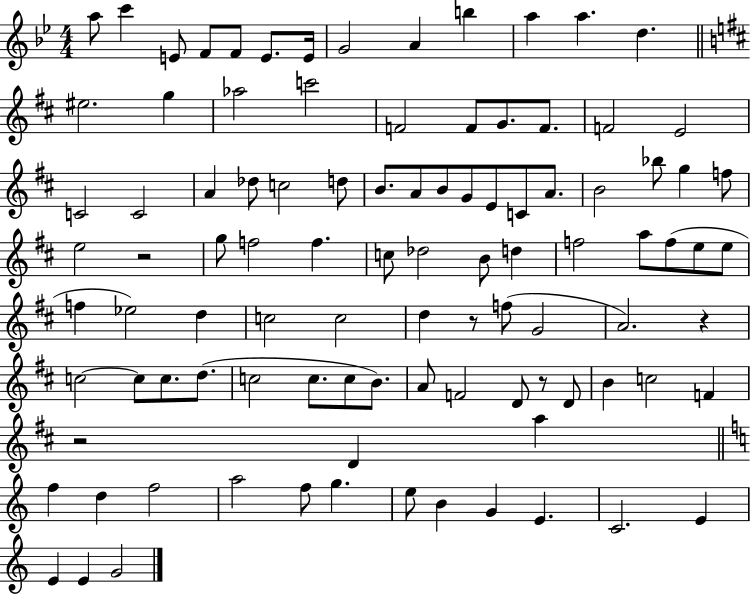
{
  \clef treble
  \numericTimeSignature
  \time 4/4
  \key bes \major
  a''8 c'''4 e'8 f'8 f'8 e'8. e'16 | g'2 a'4 b''4 | a''4 a''4. d''4. | \bar "||" \break \key d \major eis''2. g''4 | aes''2 c'''2 | f'2 f'8 g'8. f'8. | f'2 e'2 | \break c'2 c'2 | a'4 des''8 c''2 d''8 | b'8. a'8 b'8 g'8 e'8 c'8 a'8. | b'2 bes''8 g''4 f''8 | \break e''2 r2 | g''8 f''2 f''4. | c''8 des''2 b'8 d''4 | f''2 a''8 f''8( e''8 e''8 | \break f''4 ees''2) d''4 | c''2 c''2 | d''4 r8 f''8( g'2 | a'2.) r4 | \break c''2~ c''8 c''8. d''8.( | c''2 c''8. c''8 b'8.) | a'8 f'2 d'8 r8 d'8 | b'4 c''2 f'4 | \break r2 d'4 a''4 | \bar "||" \break \key c \major f''4 d''4 f''2 | a''2 f''8 g''4. | e''8 b'4 g'4 e'4. | c'2. e'4 | \break e'4 e'4 g'2 | \bar "|."
}